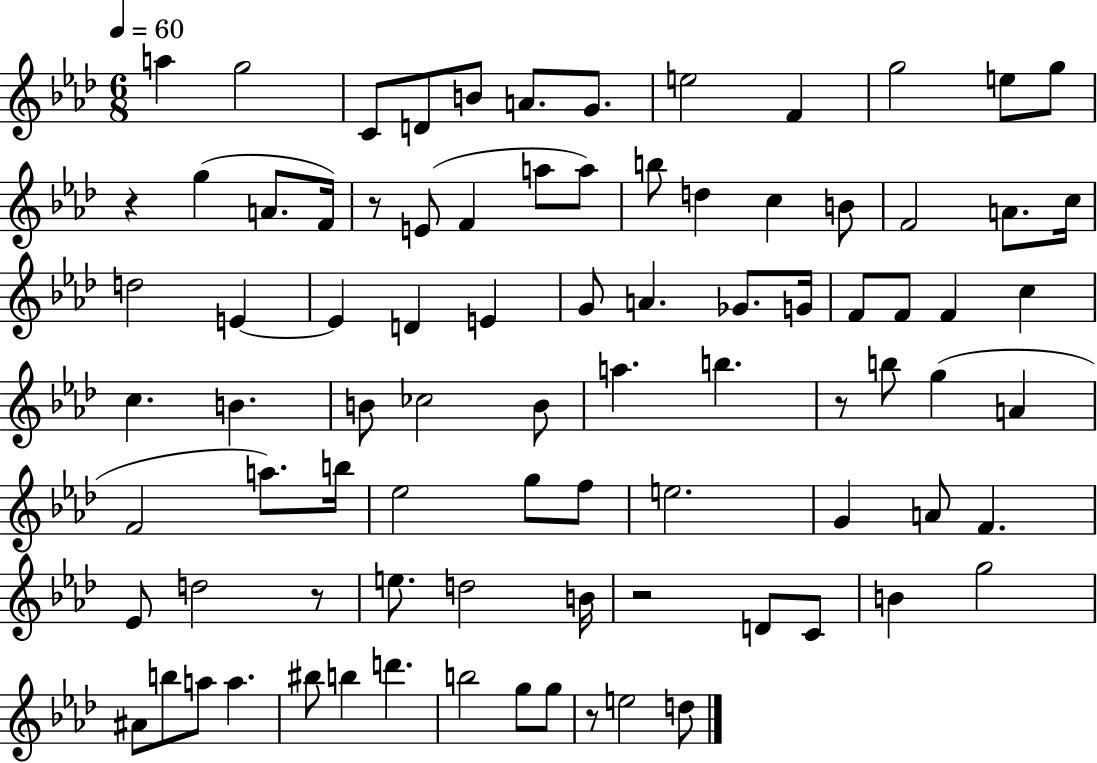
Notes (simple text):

A5/q G5/h C4/e D4/e B4/e A4/e. G4/e. E5/h F4/q G5/h E5/e G5/e R/q G5/q A4/e. F4/s R/e E4/e F4/q A5/e A5/e B5/e D5/q C5/q B4/e F4/h A4/e. C5/s D5/h E4/q E4/q D4/q E4/q G4/e A4/q. Gb4/e. G4/s F4/e F4/e F4/q C5/q C5/q. B4/q. B4/e Cb5/h B4/e A5/q. B5/q. R/e B5/e G5/q A4/q F4/h A5/e. B5/s Eb5/h G5/e F5/e E5/h. G4/q A4/e F4/q. Eb4/e D5/h R/e E5/e. D5/h B4/s R/h D4/e C4/e B4/q G5/h A#4/e B5/e A5/e A5/q. B#5/e B5/q D6/q. B5/h G5/e G5/e R/e E5/h D5/e